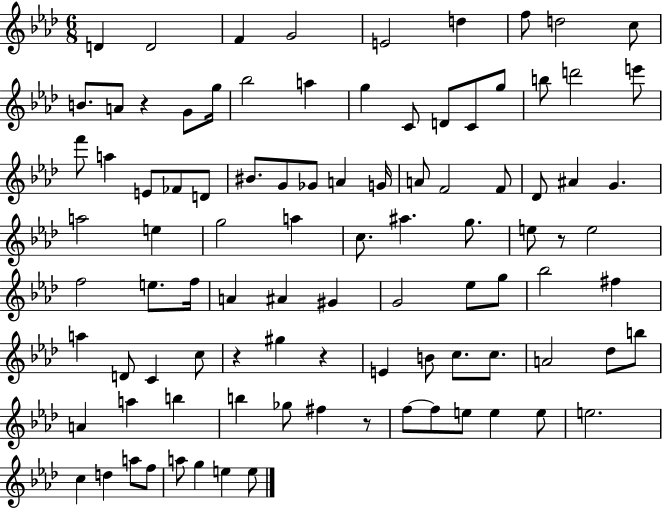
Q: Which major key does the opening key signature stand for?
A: Ab major